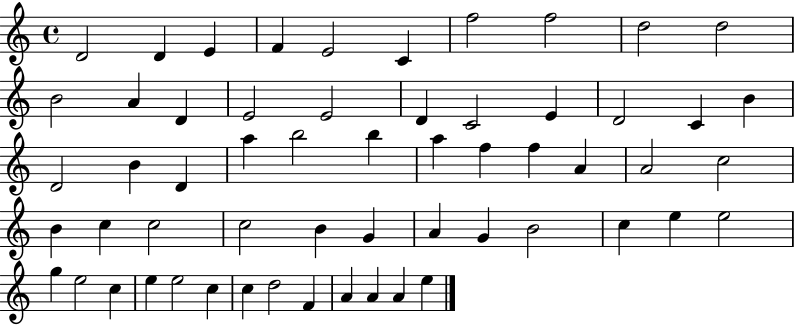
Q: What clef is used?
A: treble